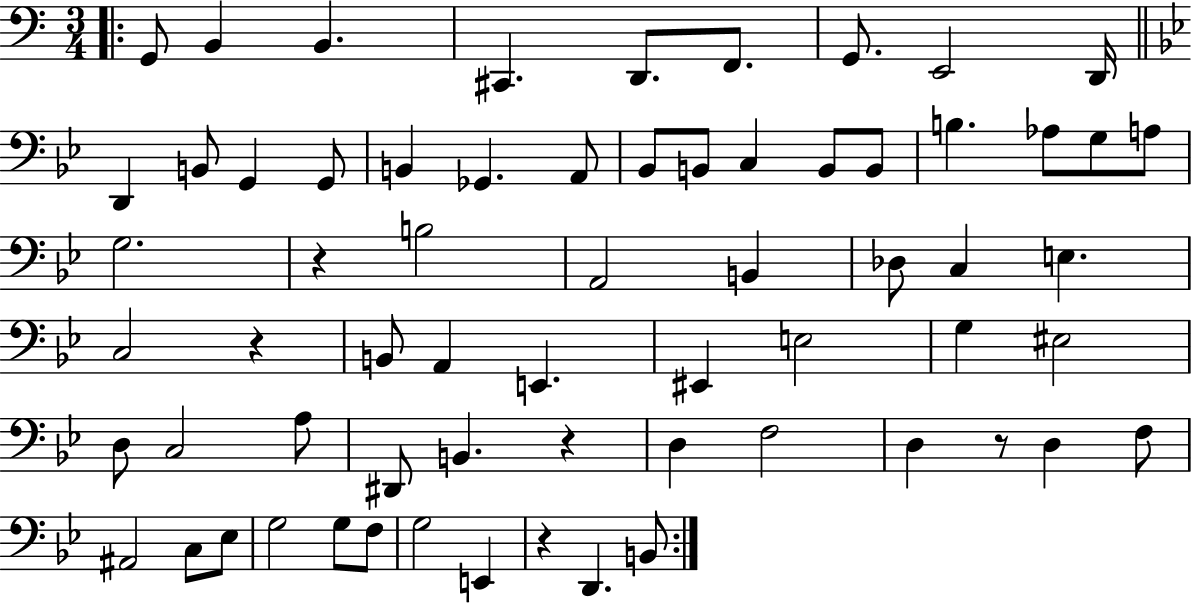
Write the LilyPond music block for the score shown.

{
  \clef bass
  \numericTimeSignature
  \time 3/4
  \key c \major
  \repeat volta 2 { \bar ".|:" g,8 b,4 b,4. | cis,4. d,8. f,8. | g,8. e,2 d,16 | \bar "||" \break \key g \minor d,4 b,8 g,4 g,8 | b,4 ges,4. a,8 | bes,8 b,8 c4 b,8 b,8 | b4. aes8 g8 a8 | \break g2. | r4 b2 | a,2 b,4 | des8 c4 e4. | \break c2 r4 | b,8 a,4 e,4. | eis,4 e2 | g4 eis2 | \break d8 c2 a8 | dis,8 b,4. r4 | d4 f2 | d4 r8 d4 f8 | \break ais,2 c8 ees8 | g2 g8 f8 | g2 e,4 | r4 d,4. b,8 | \break }
}